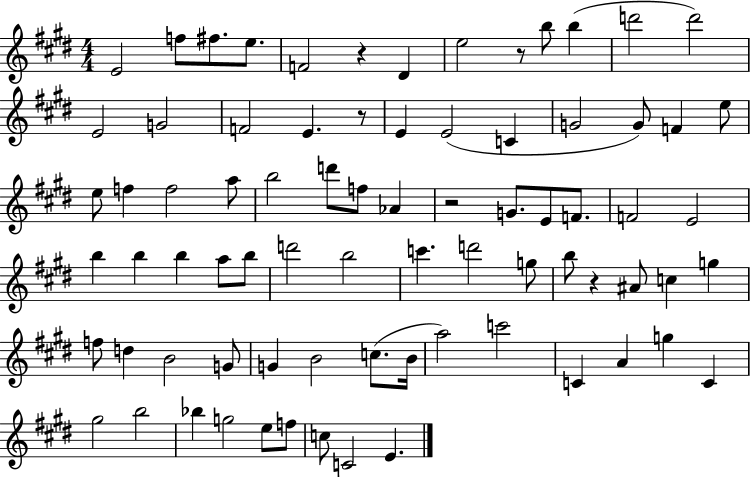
E4/h F5/e F#5/e. E5/e. F4/h R/q D#4/q E5/h R/e B5/e B5/q D6/h D6/h E4/h G4/h F4/h E4/q. R/e E4/q E4/h C4/q G4/h G4/e F4/q E5/e E5/e F5/q F5/h A5/e B5/h D6/e F5/e Ab4/q R/h G4/e. E4/e F4/e. F4/h E4/h B5/q B5/q B5/q A5/e B5/e D6/h B5/h C6/q. D6/h G5/e B5/e R/q A#4/e C5/q G5/q F5/e D5/q B4/h G4/e G4/q B4/h C5/e. B4/s A5/h C6/h C4/q A4/q G5/q C4/q G#5/h B5/h Bb5/q G5/h E5/e F5/e C5/e C4/h E4/q.